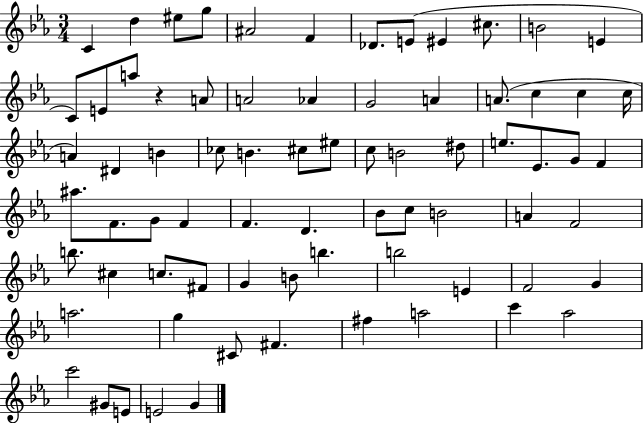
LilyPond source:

{
  \clef treble
  \numericTimeSignature
  \time 3/4
  \key ees \major
  c'4 d''4 eis''8 g''8 | ais'2 f'4 | des'8. e'8( eis'4 cis''8. | b'2 e'4 | \break c'8) e'8 a''8 r4 a'8 | a'2 aes'4 | g'2 a'4 | a'8.( c''4 c''4 c''16 | \break a'4) dis'4 b'4 | ces''8 b'4. cis''8 eis''8 | c''8 b'2 dis''8 | e''8. ees'8. g'8 f'4 | \break ais''8. f'8. g'8 f'4 | f'4. d'4. | bes'8 c''8 b'2 | a'4 f'2 | \break b''8. cis''4 c''8. fis'8 | g'4 b'8 b''4. | b''2 e'4 | f'2 g'4 | \break a''2. | g''4 cis'8 fis'4. | fis''4 a''2 | c'''4 aes''2 | \break c'''2 gis'8 e'8 | e'2 g'4 | \bar "|."
}